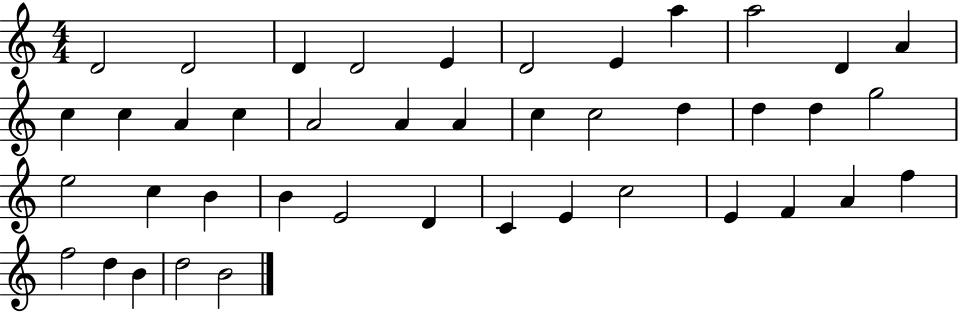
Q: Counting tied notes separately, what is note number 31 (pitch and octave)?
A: C4